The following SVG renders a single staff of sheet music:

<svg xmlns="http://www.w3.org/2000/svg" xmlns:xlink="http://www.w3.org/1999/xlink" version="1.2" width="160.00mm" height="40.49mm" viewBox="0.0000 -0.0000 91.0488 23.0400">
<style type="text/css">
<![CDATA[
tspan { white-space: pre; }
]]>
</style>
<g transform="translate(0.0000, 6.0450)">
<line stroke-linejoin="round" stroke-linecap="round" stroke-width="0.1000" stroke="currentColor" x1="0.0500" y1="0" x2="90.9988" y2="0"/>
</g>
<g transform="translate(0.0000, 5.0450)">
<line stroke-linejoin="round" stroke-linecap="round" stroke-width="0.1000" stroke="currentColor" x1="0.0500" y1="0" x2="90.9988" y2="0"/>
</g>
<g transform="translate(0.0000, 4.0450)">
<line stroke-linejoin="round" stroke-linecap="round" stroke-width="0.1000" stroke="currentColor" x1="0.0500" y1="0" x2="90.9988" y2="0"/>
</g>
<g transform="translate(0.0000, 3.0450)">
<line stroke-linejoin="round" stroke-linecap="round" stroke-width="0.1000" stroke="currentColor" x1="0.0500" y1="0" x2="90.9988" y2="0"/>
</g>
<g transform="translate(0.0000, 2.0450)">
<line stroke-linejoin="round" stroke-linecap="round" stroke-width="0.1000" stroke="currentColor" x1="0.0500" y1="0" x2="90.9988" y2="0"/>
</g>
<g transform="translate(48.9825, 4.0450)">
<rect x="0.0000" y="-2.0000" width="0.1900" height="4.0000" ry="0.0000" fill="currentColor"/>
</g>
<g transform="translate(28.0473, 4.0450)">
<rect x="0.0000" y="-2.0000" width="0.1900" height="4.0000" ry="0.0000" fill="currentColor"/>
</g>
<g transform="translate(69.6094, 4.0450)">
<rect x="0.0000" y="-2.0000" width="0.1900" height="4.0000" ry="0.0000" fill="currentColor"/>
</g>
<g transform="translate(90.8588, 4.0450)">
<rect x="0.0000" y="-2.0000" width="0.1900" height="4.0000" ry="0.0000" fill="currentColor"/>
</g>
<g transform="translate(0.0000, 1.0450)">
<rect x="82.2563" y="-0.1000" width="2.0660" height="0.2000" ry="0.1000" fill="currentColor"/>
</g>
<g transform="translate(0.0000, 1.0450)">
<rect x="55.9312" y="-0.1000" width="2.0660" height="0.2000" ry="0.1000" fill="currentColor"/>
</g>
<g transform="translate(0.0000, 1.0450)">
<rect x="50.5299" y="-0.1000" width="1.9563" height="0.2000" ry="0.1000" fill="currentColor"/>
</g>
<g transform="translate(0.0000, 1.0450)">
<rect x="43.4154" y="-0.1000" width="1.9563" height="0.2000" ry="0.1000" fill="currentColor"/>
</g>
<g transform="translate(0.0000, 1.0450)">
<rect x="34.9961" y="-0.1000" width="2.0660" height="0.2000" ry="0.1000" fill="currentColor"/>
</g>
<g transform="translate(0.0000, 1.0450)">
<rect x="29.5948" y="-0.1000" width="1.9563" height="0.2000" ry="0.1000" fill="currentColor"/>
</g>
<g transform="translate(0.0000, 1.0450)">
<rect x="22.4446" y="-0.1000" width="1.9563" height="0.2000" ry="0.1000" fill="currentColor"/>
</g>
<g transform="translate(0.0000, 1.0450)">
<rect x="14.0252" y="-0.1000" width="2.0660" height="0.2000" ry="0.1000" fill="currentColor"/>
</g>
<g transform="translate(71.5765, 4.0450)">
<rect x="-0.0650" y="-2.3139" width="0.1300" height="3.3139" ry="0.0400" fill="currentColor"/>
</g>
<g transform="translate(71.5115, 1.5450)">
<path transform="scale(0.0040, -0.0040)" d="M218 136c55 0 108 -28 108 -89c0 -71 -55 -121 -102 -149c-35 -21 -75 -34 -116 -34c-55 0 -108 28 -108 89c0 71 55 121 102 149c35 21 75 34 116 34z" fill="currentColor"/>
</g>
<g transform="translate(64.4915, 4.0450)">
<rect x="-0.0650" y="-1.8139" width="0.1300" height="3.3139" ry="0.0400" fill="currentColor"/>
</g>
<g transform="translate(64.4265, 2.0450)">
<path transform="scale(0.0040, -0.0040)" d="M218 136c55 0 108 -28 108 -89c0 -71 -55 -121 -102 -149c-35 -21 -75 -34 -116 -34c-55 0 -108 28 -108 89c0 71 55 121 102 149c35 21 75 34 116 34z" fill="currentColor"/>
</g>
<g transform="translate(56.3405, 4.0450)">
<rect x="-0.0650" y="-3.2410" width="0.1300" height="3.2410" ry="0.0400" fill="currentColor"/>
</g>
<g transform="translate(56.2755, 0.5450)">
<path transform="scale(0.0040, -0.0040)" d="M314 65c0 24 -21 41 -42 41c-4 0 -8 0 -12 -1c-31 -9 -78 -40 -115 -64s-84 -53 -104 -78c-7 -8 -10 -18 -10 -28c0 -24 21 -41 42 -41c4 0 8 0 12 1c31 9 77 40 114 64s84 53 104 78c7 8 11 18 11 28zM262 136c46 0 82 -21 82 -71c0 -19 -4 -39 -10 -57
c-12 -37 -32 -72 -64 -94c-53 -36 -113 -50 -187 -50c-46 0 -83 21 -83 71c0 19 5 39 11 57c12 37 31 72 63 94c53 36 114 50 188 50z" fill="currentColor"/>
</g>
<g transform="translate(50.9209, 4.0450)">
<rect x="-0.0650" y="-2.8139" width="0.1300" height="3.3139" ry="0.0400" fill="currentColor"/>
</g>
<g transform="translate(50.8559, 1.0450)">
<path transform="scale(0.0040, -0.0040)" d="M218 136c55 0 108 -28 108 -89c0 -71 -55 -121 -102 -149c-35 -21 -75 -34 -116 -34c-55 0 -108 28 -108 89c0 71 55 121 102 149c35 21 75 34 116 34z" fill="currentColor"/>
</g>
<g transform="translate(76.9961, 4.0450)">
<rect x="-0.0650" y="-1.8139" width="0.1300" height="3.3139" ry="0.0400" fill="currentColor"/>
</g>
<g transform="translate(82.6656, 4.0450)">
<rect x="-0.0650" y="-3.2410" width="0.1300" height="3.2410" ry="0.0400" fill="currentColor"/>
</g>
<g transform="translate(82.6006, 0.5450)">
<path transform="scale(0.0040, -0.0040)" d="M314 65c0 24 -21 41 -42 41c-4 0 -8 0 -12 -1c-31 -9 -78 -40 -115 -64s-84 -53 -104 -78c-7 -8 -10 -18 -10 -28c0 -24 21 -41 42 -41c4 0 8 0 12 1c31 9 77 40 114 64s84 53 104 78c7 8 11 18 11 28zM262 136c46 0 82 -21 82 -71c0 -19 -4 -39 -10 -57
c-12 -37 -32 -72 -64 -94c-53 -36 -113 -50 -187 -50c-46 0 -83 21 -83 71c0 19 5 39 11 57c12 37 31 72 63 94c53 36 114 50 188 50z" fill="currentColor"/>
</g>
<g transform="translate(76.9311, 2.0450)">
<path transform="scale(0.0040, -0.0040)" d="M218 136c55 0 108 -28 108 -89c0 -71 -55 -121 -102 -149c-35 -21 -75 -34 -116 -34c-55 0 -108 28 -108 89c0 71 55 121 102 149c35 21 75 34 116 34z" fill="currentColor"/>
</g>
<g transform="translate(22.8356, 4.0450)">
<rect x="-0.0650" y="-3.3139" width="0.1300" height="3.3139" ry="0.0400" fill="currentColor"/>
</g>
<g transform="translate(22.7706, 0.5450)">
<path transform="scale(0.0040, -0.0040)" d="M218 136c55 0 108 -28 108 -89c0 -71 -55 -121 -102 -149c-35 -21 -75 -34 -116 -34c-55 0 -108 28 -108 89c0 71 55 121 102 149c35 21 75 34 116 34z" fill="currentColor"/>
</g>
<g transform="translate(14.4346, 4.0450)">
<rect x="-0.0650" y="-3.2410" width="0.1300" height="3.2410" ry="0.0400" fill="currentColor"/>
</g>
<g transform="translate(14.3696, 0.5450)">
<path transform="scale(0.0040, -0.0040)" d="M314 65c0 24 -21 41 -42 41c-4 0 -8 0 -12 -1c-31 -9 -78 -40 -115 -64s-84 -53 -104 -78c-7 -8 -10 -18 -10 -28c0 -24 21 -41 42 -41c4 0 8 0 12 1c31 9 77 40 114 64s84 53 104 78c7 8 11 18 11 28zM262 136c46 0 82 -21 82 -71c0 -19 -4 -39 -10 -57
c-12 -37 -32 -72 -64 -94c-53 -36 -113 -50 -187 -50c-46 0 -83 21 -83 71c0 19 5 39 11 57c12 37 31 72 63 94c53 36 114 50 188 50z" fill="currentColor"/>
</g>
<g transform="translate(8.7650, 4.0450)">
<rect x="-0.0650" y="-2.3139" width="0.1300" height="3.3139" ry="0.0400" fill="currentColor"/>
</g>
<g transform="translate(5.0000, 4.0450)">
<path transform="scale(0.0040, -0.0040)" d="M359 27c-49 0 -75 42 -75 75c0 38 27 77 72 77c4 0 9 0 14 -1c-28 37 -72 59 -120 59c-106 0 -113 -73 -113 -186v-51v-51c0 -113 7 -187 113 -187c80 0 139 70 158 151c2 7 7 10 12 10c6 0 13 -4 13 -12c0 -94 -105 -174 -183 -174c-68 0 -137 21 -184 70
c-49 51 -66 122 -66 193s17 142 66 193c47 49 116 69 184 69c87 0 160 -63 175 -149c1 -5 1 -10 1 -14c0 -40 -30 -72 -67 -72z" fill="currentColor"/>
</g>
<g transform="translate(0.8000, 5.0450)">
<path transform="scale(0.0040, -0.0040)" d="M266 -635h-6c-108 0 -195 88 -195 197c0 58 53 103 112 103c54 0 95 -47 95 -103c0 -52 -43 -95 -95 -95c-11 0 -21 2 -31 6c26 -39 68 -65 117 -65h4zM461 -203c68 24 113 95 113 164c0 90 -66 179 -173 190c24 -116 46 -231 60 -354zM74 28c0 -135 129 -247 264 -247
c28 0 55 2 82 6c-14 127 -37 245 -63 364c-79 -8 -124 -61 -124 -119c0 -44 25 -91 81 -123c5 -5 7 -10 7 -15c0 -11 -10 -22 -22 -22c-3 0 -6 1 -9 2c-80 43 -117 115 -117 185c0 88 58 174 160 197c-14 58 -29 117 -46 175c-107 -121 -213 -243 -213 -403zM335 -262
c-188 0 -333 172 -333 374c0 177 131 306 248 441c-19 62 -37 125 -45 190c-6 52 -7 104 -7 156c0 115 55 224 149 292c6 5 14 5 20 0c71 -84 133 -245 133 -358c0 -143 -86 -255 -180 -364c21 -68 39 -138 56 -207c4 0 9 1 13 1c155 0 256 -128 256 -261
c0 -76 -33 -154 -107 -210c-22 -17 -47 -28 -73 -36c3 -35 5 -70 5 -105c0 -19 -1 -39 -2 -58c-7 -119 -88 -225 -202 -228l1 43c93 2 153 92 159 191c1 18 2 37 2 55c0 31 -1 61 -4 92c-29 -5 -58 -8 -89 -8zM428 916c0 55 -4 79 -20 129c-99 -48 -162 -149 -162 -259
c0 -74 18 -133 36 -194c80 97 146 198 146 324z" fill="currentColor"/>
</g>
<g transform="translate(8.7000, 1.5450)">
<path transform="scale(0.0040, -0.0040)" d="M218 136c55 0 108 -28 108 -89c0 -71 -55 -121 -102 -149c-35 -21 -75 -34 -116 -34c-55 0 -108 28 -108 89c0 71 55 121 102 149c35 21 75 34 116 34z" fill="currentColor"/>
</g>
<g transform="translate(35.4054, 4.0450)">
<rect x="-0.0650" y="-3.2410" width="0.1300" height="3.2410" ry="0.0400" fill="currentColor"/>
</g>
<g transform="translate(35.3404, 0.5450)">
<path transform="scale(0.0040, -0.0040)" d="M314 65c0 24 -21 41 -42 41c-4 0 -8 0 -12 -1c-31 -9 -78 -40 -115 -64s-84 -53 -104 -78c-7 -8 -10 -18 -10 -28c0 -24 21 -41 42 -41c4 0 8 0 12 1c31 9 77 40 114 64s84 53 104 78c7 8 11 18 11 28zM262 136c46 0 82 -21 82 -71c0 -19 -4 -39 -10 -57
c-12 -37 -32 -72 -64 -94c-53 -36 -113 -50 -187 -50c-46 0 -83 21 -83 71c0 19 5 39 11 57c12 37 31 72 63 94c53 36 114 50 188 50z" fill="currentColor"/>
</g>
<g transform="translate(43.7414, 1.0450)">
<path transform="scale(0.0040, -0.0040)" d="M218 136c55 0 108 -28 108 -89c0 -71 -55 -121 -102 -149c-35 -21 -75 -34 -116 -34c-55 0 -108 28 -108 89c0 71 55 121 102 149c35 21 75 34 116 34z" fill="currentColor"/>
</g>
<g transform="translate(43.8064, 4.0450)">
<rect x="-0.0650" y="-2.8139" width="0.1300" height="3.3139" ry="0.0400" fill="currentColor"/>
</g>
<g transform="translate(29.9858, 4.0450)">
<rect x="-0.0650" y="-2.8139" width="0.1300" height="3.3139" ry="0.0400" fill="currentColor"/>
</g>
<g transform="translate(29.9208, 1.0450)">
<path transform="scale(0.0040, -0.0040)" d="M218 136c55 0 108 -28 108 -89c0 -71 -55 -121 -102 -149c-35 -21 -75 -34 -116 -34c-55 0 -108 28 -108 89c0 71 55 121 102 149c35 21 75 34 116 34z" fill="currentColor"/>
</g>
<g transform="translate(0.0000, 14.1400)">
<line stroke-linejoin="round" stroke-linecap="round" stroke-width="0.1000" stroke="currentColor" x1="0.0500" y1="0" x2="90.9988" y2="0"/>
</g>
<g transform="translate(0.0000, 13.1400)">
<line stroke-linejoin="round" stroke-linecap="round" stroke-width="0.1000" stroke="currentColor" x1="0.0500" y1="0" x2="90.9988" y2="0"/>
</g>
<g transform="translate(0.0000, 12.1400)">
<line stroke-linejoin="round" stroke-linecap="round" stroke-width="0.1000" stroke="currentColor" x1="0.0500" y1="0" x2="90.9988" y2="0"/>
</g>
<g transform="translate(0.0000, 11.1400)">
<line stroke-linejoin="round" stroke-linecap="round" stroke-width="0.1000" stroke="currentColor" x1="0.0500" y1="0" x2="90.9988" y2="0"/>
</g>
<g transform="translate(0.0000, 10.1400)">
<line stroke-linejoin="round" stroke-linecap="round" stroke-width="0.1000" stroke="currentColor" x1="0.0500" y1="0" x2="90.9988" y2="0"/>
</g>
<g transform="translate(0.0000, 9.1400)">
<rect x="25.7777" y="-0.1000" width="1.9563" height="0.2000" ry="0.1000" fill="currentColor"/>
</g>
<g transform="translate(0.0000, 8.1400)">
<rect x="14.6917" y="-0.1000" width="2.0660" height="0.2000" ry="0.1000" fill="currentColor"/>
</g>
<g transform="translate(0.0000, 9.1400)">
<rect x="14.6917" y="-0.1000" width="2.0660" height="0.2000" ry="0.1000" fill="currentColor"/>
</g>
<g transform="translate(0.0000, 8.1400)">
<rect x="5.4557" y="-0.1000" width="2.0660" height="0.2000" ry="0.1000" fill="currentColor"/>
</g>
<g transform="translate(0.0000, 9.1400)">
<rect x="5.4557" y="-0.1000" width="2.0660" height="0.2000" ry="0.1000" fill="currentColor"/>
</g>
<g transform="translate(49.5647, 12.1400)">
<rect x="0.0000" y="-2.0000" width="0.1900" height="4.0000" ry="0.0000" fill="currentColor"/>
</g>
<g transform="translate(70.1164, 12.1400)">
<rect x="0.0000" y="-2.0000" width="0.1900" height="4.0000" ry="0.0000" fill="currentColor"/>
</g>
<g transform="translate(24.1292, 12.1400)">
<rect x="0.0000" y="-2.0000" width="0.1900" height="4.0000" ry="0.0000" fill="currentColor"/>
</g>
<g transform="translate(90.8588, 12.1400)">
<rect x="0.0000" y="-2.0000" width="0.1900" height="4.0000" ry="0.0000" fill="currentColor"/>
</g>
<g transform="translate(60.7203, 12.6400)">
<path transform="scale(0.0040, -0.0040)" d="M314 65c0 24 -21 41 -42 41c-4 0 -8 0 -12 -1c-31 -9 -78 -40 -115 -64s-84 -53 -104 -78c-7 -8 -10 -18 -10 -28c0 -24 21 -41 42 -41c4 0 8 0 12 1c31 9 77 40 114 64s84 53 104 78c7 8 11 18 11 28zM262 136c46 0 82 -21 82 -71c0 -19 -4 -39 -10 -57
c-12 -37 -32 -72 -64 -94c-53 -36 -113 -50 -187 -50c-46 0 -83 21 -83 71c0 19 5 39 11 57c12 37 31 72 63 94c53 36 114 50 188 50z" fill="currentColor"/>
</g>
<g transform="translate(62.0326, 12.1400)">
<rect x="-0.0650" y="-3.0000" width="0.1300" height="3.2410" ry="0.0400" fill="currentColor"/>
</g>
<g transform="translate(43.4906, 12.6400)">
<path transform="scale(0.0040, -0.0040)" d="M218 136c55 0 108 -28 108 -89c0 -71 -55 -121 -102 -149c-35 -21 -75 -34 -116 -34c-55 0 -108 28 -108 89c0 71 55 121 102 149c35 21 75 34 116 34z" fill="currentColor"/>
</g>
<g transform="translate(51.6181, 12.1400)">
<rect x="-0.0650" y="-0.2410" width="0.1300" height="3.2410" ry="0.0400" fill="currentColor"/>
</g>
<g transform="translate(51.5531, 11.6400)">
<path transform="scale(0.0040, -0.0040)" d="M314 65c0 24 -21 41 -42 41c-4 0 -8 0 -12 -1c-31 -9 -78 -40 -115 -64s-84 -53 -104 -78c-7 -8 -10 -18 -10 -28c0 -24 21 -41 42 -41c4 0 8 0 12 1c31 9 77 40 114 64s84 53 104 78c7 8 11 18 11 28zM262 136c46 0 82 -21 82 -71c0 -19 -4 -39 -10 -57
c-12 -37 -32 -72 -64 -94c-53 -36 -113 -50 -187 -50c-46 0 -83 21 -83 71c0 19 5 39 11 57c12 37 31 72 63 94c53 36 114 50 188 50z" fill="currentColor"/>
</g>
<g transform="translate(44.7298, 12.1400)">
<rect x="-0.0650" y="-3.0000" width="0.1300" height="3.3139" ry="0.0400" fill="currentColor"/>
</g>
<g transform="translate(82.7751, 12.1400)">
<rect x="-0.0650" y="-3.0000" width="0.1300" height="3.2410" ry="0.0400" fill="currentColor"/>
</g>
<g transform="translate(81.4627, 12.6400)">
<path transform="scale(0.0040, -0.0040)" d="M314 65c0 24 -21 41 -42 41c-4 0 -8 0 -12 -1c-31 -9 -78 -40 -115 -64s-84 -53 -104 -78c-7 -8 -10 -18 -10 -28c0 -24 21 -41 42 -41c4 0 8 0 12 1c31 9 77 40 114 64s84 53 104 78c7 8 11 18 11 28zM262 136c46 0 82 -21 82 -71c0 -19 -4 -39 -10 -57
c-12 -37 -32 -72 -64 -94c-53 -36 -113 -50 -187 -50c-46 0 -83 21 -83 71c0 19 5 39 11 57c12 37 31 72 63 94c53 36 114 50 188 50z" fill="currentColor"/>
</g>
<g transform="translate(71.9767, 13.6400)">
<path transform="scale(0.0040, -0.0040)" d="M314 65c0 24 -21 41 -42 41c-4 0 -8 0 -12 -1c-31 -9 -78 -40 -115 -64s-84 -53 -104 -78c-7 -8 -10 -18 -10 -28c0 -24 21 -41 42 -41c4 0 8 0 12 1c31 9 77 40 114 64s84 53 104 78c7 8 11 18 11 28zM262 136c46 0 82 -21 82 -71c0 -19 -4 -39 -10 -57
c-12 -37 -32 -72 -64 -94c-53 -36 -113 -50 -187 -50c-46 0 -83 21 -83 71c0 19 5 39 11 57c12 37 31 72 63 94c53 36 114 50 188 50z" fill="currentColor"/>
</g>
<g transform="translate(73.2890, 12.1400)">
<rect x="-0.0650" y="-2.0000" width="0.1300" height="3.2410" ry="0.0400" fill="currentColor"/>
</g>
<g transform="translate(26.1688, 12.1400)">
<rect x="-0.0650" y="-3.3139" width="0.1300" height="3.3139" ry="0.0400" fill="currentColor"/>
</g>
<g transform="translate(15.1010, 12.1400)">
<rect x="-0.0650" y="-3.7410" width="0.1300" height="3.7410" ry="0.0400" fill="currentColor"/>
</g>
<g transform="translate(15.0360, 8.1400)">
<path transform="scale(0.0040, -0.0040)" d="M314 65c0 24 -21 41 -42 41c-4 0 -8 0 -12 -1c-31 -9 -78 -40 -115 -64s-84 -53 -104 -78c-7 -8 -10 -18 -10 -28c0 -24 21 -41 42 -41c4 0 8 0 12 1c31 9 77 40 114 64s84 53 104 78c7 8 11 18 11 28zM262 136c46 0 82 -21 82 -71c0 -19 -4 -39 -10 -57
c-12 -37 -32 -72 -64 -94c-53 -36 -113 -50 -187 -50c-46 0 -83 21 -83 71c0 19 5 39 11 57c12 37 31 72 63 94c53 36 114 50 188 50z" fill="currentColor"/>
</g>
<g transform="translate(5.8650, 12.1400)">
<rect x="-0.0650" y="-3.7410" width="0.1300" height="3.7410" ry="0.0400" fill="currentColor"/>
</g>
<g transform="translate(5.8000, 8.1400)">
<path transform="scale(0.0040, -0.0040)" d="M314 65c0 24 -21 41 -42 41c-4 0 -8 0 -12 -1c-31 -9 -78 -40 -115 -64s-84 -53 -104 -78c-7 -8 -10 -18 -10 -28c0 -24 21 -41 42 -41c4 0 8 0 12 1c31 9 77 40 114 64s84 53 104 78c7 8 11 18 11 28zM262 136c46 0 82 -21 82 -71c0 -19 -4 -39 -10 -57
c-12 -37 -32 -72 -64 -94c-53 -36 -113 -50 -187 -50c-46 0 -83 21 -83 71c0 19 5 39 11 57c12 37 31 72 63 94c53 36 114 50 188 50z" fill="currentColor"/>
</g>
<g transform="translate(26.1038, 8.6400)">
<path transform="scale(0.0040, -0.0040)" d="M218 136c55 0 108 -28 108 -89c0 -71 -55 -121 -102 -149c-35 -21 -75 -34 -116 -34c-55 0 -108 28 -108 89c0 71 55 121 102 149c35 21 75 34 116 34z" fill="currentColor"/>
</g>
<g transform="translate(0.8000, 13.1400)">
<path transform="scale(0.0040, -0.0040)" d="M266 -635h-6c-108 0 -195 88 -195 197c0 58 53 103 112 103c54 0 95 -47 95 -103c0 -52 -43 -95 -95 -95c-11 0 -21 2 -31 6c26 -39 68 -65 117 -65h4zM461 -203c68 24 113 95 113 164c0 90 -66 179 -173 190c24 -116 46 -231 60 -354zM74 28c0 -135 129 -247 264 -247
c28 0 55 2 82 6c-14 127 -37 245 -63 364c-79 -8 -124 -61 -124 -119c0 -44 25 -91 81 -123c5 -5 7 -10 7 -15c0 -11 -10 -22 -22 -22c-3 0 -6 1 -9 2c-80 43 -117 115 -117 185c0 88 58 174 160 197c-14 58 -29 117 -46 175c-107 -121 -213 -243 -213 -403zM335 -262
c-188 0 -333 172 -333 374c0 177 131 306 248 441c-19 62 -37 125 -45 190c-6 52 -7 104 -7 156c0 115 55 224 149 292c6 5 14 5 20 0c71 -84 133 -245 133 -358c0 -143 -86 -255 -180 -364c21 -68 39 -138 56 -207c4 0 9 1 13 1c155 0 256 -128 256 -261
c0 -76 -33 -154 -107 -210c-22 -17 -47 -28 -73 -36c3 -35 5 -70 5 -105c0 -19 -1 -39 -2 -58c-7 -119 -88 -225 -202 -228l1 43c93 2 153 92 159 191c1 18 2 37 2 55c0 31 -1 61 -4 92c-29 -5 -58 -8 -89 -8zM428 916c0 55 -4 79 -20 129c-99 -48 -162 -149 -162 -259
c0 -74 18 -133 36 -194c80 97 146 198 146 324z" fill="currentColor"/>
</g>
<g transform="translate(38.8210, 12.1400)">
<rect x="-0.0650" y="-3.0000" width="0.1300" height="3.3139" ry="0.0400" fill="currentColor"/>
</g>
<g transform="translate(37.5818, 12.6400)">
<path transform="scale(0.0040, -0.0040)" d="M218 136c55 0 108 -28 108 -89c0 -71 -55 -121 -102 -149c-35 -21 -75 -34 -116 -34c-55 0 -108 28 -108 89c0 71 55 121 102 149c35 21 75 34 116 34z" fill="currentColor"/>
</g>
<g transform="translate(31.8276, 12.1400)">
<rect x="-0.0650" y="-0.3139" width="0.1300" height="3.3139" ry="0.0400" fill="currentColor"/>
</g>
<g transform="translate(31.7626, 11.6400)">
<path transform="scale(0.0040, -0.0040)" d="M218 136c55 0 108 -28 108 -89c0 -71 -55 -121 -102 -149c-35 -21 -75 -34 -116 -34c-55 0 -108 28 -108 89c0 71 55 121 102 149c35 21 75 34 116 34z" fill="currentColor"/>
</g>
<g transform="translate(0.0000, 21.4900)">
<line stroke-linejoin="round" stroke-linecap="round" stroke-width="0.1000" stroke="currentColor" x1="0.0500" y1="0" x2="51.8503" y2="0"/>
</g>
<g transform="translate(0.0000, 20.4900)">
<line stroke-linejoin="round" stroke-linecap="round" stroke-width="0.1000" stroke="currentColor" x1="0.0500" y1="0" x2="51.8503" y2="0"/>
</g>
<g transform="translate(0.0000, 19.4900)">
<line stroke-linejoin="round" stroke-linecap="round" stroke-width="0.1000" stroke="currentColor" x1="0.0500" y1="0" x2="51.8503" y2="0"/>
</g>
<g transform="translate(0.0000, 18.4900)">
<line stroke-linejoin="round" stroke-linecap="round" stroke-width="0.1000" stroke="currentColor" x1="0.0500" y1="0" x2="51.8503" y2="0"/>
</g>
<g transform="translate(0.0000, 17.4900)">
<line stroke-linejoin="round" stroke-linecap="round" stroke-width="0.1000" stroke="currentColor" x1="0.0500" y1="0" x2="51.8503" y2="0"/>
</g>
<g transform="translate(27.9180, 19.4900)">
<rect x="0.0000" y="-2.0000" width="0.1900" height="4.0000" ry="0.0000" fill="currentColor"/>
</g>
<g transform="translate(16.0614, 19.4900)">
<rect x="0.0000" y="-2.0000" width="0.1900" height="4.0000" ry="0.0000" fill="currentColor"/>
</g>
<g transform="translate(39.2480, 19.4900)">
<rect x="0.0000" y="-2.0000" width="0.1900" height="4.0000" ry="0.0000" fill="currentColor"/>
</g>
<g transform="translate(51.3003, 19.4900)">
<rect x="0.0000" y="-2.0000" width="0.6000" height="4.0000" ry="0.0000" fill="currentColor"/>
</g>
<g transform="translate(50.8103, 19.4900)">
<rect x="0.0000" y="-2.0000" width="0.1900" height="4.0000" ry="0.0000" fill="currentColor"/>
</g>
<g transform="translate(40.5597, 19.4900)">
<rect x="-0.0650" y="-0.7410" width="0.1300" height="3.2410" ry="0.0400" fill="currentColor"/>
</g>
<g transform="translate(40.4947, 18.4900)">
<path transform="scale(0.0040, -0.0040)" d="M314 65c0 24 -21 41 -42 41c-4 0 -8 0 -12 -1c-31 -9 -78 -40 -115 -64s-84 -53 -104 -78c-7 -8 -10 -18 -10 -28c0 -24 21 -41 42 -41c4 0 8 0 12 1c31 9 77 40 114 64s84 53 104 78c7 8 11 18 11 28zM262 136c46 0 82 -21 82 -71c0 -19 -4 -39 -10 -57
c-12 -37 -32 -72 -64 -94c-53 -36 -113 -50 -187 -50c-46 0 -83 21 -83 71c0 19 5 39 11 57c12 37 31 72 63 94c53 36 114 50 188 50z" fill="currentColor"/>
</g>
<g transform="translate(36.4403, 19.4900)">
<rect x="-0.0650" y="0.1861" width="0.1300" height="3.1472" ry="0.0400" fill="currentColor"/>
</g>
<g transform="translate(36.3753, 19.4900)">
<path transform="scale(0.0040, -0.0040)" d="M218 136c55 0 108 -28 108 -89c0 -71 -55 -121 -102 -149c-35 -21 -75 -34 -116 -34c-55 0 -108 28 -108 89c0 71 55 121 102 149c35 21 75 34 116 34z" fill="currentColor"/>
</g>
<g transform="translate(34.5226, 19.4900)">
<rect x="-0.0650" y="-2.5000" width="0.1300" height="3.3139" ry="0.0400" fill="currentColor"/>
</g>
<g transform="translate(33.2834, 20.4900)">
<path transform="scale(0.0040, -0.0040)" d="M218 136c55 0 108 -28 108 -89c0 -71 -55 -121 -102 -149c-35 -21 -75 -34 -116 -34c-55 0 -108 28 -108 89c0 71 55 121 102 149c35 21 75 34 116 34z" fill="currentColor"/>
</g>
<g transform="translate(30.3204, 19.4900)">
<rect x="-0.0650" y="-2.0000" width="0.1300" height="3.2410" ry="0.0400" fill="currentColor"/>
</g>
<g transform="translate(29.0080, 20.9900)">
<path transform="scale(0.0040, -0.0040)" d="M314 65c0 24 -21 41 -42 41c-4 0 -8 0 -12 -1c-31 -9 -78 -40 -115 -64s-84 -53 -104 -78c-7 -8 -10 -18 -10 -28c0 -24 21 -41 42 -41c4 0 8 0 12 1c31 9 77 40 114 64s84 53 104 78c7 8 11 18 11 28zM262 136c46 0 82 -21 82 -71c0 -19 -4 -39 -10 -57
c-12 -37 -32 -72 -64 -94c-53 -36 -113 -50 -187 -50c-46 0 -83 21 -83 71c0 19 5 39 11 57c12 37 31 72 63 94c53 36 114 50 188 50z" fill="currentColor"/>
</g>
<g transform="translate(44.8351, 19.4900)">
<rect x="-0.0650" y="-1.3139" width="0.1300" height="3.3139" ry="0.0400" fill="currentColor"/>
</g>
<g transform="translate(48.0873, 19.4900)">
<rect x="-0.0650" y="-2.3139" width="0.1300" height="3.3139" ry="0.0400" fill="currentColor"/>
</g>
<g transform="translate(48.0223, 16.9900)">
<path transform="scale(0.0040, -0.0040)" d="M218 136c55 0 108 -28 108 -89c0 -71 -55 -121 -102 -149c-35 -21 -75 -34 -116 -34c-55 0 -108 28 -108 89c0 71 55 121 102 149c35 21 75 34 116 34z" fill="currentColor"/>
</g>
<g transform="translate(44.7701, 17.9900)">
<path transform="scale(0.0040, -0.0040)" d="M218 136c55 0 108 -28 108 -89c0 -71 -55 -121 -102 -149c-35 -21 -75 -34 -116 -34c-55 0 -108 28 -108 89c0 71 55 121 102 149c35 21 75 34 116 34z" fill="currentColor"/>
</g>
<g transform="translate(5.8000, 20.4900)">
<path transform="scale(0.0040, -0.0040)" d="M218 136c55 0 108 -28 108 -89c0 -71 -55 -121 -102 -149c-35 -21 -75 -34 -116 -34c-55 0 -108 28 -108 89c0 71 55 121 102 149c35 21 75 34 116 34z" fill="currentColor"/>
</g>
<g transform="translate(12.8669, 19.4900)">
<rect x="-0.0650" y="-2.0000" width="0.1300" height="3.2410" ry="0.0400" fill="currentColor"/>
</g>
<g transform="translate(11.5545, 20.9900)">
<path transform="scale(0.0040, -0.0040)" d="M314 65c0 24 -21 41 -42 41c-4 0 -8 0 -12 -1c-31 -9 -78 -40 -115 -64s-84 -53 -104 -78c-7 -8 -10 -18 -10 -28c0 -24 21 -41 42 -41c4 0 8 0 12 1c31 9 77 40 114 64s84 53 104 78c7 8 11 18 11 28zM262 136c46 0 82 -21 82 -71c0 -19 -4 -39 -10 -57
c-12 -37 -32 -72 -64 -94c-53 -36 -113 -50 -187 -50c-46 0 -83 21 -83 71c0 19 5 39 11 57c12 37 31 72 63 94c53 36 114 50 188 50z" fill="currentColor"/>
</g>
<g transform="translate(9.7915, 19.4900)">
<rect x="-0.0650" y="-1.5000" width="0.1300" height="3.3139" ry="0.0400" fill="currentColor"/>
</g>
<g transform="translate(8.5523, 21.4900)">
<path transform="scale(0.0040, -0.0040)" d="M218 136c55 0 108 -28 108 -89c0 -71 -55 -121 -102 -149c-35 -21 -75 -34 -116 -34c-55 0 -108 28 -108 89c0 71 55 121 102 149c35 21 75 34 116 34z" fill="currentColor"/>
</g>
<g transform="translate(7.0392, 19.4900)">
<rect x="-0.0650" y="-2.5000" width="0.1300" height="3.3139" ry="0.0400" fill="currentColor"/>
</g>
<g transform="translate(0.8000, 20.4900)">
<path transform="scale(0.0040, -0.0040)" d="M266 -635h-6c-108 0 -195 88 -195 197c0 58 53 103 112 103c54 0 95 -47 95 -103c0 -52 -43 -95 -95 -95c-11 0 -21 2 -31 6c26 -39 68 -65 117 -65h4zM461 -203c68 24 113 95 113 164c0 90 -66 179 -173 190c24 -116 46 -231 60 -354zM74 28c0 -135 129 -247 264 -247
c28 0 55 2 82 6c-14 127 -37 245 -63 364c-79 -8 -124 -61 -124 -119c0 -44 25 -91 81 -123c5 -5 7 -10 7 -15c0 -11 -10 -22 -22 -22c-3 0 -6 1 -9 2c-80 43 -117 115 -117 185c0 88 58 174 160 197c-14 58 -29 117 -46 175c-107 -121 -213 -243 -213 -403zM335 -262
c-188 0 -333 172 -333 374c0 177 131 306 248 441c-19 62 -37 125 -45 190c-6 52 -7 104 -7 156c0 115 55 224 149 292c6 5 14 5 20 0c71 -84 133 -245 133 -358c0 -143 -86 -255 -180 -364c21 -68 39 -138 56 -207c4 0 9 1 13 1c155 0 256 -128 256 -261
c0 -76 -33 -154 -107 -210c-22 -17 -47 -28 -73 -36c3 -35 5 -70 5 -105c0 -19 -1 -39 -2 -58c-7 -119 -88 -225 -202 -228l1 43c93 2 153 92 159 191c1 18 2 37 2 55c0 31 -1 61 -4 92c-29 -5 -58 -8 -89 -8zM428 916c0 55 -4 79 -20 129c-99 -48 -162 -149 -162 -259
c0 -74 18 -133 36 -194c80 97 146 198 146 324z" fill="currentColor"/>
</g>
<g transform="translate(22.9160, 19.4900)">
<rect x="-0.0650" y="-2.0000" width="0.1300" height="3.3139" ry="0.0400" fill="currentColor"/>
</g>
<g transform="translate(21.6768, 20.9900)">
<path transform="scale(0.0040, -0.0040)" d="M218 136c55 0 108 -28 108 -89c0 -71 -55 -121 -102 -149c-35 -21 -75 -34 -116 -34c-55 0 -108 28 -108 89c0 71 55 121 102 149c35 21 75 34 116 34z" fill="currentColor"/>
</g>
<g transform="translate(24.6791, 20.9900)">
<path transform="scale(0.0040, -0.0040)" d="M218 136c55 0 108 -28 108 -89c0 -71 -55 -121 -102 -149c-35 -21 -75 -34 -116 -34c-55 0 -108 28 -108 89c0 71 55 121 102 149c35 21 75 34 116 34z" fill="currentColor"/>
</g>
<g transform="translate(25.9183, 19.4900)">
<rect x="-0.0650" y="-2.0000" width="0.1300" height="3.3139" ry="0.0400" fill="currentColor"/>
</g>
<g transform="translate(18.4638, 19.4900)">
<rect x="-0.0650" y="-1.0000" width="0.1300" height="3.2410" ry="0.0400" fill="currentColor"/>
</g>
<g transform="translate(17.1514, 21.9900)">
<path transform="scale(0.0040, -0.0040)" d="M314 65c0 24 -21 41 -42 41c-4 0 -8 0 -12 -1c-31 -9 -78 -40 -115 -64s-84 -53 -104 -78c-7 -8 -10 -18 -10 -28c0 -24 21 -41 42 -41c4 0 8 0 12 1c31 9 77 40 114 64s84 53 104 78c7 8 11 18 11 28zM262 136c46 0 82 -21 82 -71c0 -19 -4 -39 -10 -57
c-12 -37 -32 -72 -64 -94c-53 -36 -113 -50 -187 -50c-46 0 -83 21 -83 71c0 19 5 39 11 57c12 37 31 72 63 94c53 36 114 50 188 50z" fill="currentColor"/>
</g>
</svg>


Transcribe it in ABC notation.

X:1
T:
M:C
L:1/8
K:C
g2 b4 b2 | a2 b4 a2 | a2 b4 f2 | g2 f2 b4 |
c'4 c'4 | b2 c2 A2 A2 | c4 A4 | F4 A4 |
G2 E2 F4 | D4 F2 F2 | F4 G2 B2 | d4 e2 g2 |]